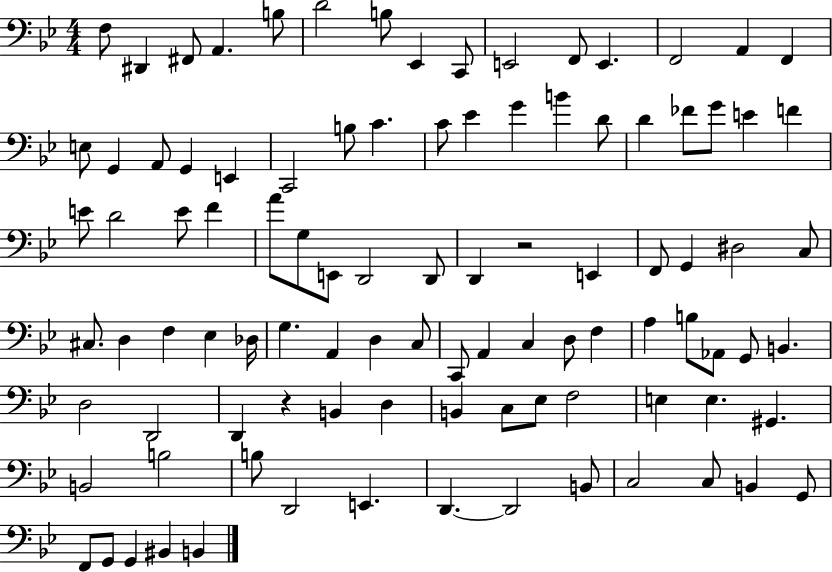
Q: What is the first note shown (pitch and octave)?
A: F3